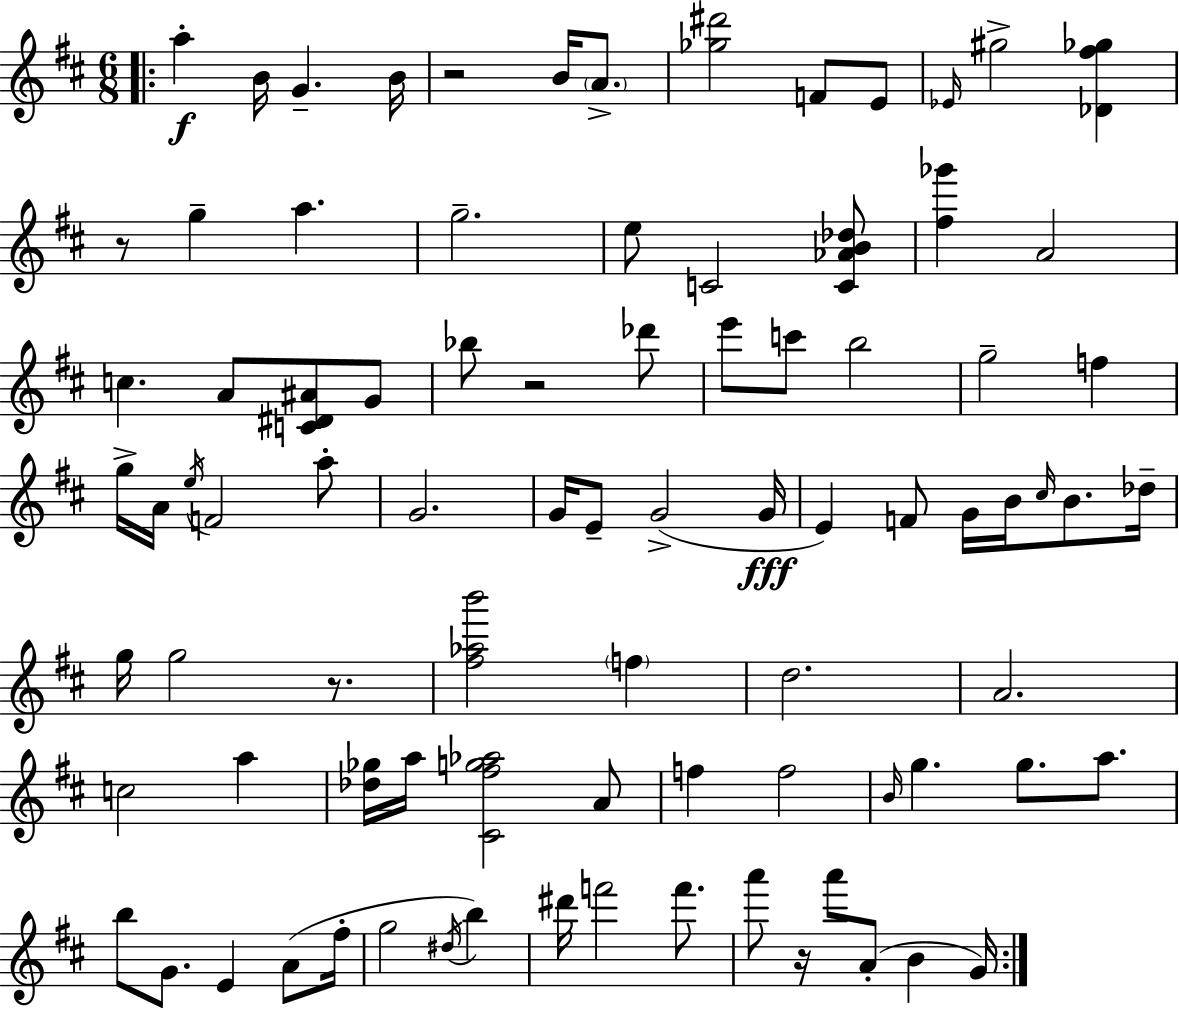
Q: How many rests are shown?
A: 5